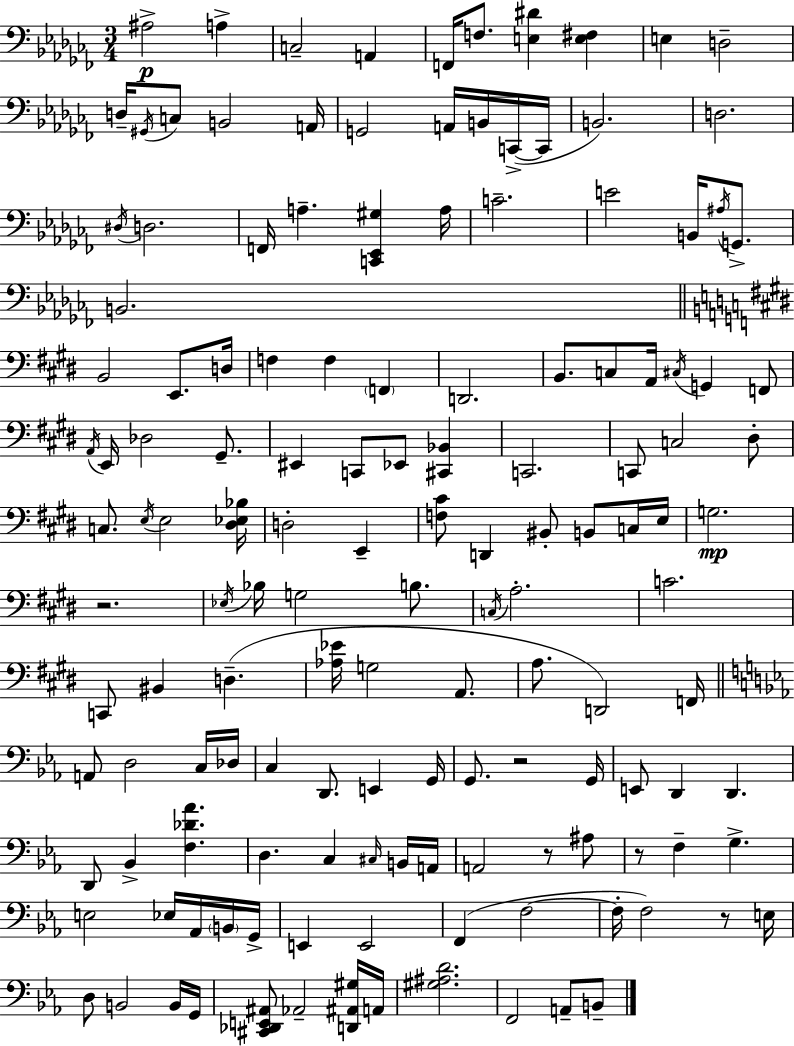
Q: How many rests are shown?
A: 5